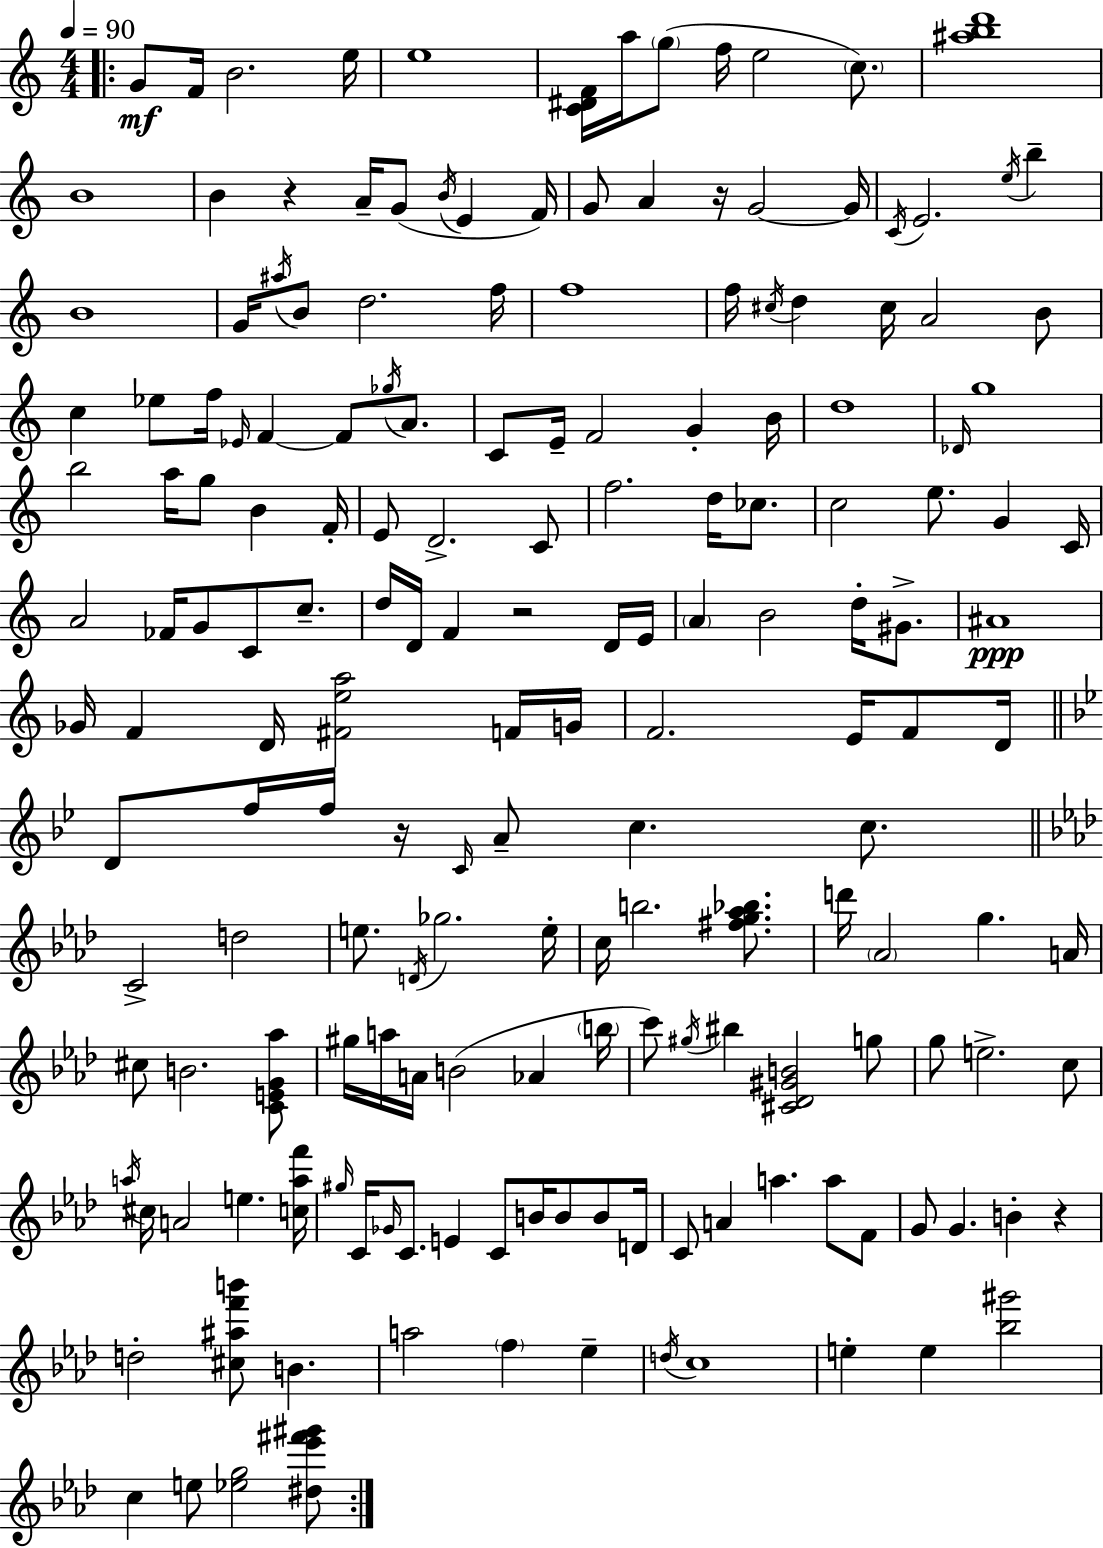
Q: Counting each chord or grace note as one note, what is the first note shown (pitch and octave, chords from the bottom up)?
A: G4